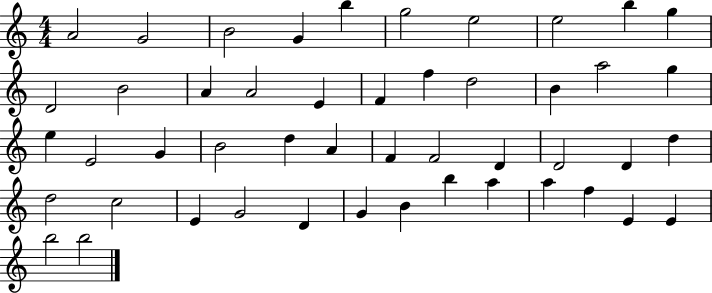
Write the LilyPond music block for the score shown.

{
  \clef treble
  \numericTimeSignature
  \time 4/4
  \key c \major
  a'2 g'2 | b'2 g'4 b''4 | g''2 e''2 | e''2 b''4 g''4 | \break d'2 b'2 | a'4 a'2 e'4 | f'4 f''4 d''2 | b'4 a''2 g''4 | \break e''4 e'2 g'4 | b'2 d''4 a'4 | f'4 f'2 d'4 | d'2 d'4 d''4 | \break d''2 c''2 | e'4 g'2 d'4 | g'4 b'4 b''4 a''4 | a''4 f''4 e'4 e'4 | \break b''2 b''2 | \bar "|."
}